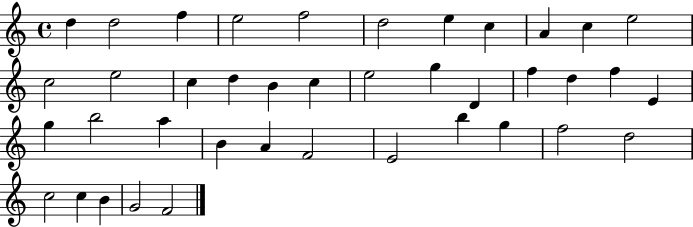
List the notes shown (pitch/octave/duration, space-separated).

D5/q D5/h F5/q E5/h F5/h D5/h E5/q C5/q A4/q C5/q E5/h C5/h E5/h C5/q D5/q B4/q C5/q E5/h G5/q D4/q F5/q D5/q F5/q E4/q G5/q B5/h A5/q B4/q A4/q F4/h E4/h B5/q G5/q F5/h D5/h C5/h C5/q B4/q G4/h F4/h